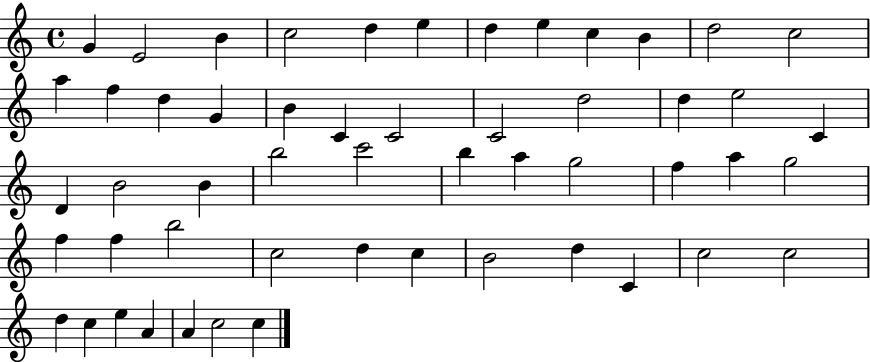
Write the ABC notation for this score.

X:1
T:
M:C
L:1/8
K:C
G2 E4 B2 | c4 d2 e2 | d2 e2 c2 B2 | d4 c4 |
a2 f2 d2 G2 | B2 C2 C4 | C4 d4 | d2 e4 C2 |
D2 B4 B2 | b4 c'4 | b2 a2 g4 | f2 a2 g4 |
f2 f2 b4 | c4 d2 c2 | B4 d2 C2 | c4 c4 |
d2 c2 e2 A2 | A2 c4 c2 |]